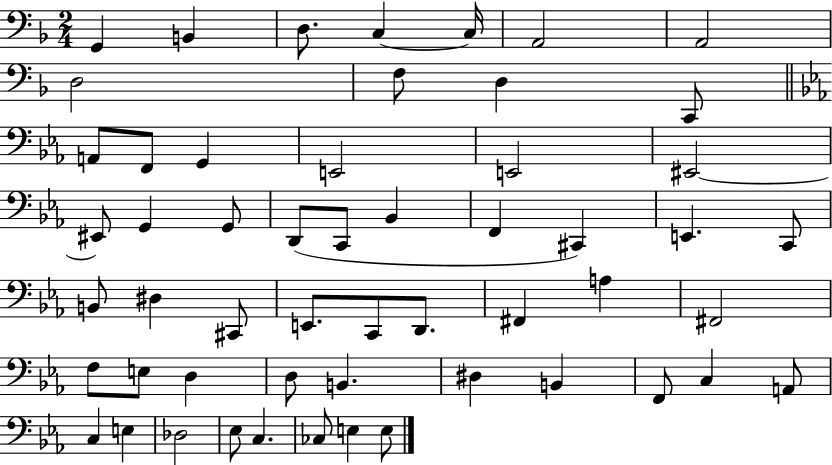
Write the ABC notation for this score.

X:1
T:
M:2/4
L:1/8
K:F clef=bass
G,,2 =B,,2 | D,3/2 C,2- C,/2 | A,,4 | A,,4 |
D,4 | F, D,2 C,, ||
K:Eb clef=bass
=A,, F,, G,,2 | =E,,4 | =E,,4 | ^E,,4- |
^E,, G,,2 G,, | (D,, C,, B,,2 | F,,2 ^C,,2) | =E,,3 C,, |
=B,, ^D,2 ^C,, | =E,,3/2 C,, D,,3/2 | ^F,,2 =A,2 | ^F,,4 |
F, =E, D,2 | D, =B,,3 | ^D,2 =B,,2 | F,, C,2 =A,, |
C,2 =E,2 | _D,4 | E, C,3 | _C, =E,2 =E, |]